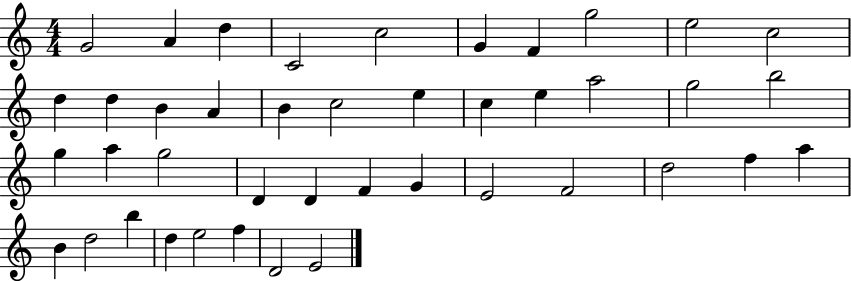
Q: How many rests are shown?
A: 0